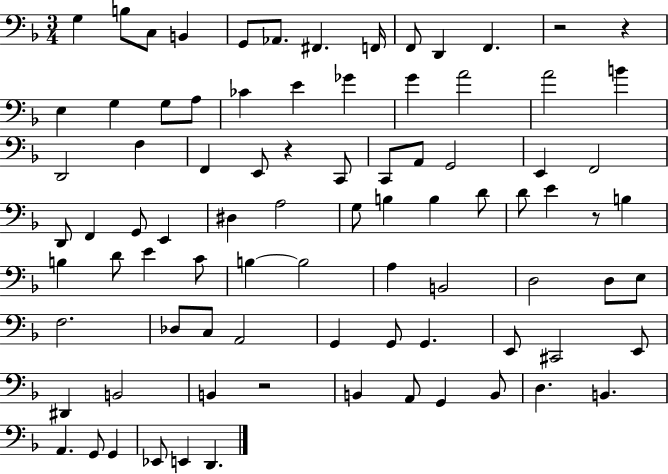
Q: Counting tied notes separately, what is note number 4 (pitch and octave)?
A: B2